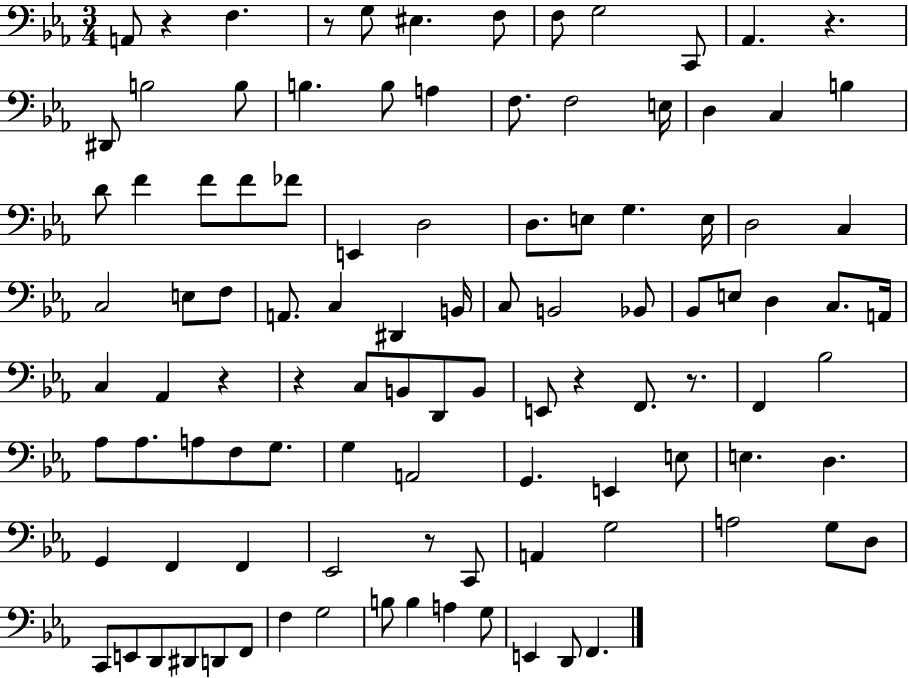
{
  \clef bass
  \numericTimeSignature
  \time 3/4
  \key ees \major
  a,8 r4 f4. | r8 g8 eis4. f8 | f8 g2 c,8 | aes,4. r4. | \break dis,8 b2 b8 | b4. b8 a4 | f8. f2 e16 | d4 c4 b4 | \break d'8 f'4 f'8 f'8 fes'8 | e,4 d2 | d8. e8 g4. e16 | d2 c4 | \break c2 e8 f8 | a,8. c4 dis,4 b,16 | c8 b,2 bes,8 | bes,8 e8 d4 c8. a,16 | \break c4 aes,4 r4 | r4 c8 b,8 d,8 b,8 | e,8 r4 f,8. r8. | f,4 bes2 | \break aes8 aes8. a8 f8 g8. | g4 a,2 | g,4. e,4 e8 | e4. d4. | \break g,4 f,4 f,4 | ees,2 r8 c,8 | a,4 g2 | a2 g8 d8 | \break c,8 e,8 d,8 dis,8 d,8 f,8 | f4 g2 | b8 b4 a4 g8 | e,4 d,8 f,4. | \break \bar "|."
}